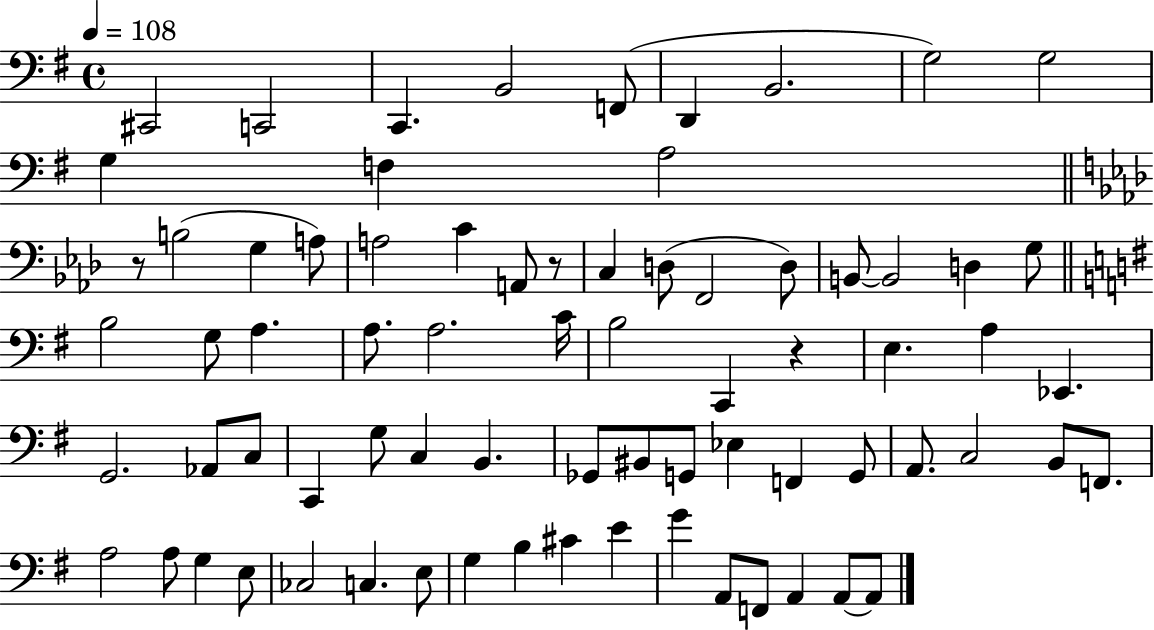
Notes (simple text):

C#2/h C2/h C2/q. B2/h F2/e D2/q B2/h. G3/h G3/h G3/q F3/q A3/h R/e B3/h G3/q A3/e A3/h C4/q A2/e R/e C3/q D3/e F2/h D3/e B2/e B2/h D3/q G3/e B3/h G3/e A3/q. A3/e. A3/h. C4/s B3/h C2/q R/q E3/q. A3/q Eb2/q. G2/h. Ab2/e C3/e C2/q G3/e C3/q B2/q. Gb2/e B#2/e G2/e Eb3/q F2/q G2/e A2/e. C3/h B2/e F2/e. A3/h A3/e G3/q E3/e Cb3/h C3/q. E3/e G3/q B3/q C#4/q E4/q G4/q A2/e F2/e A2/q A2/e A2/e